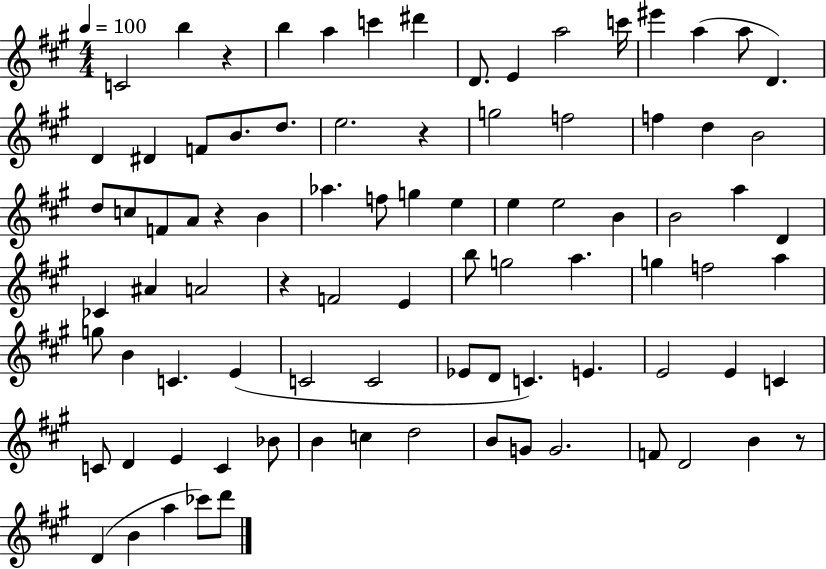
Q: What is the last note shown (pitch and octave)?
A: D6